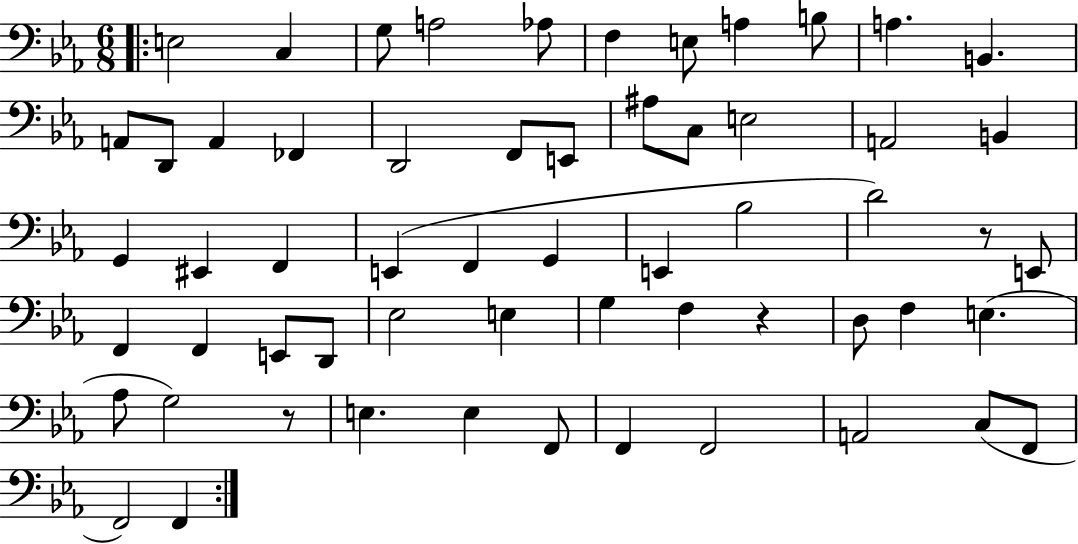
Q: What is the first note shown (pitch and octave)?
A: E3